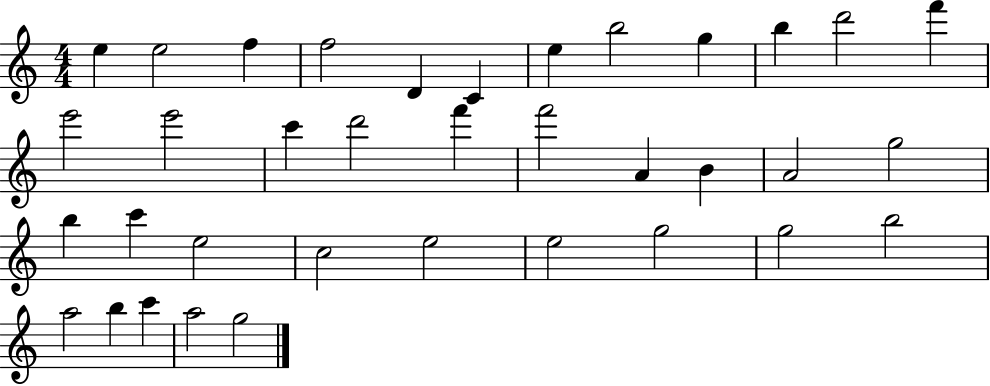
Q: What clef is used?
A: treble